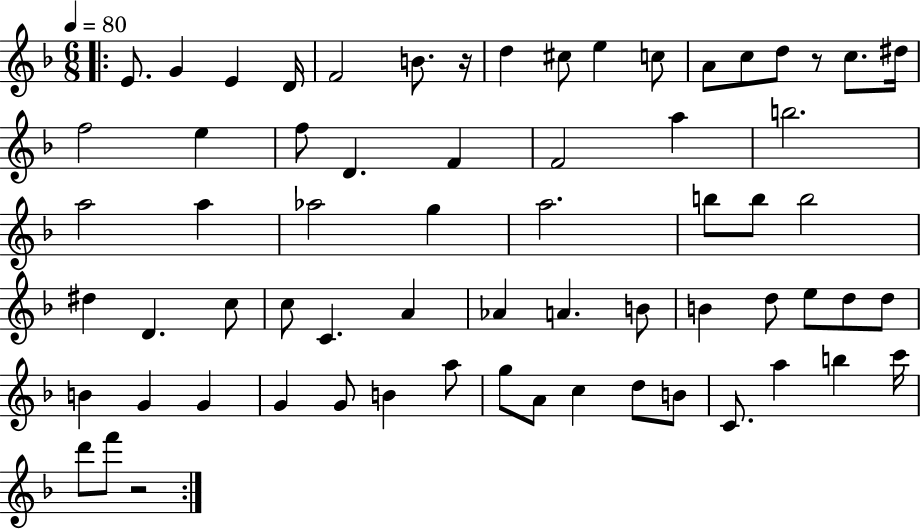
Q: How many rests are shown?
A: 3